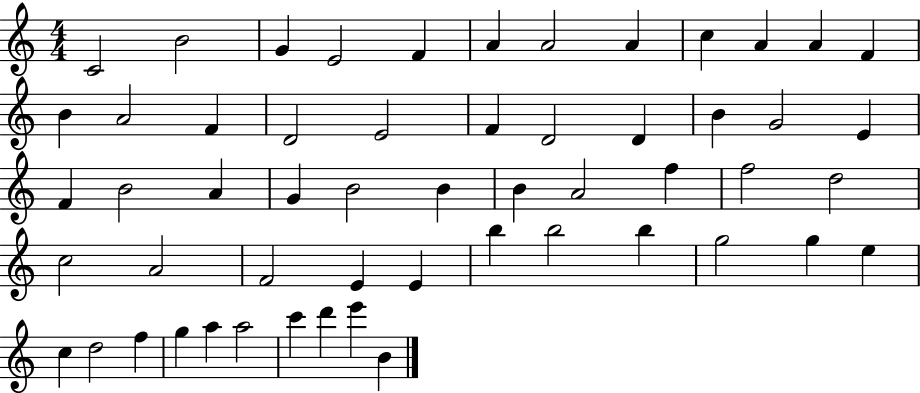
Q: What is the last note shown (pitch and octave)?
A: B4